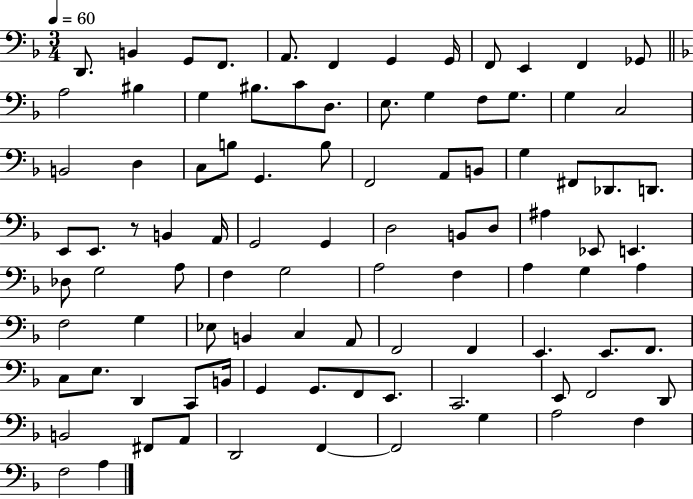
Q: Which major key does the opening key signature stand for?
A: F major